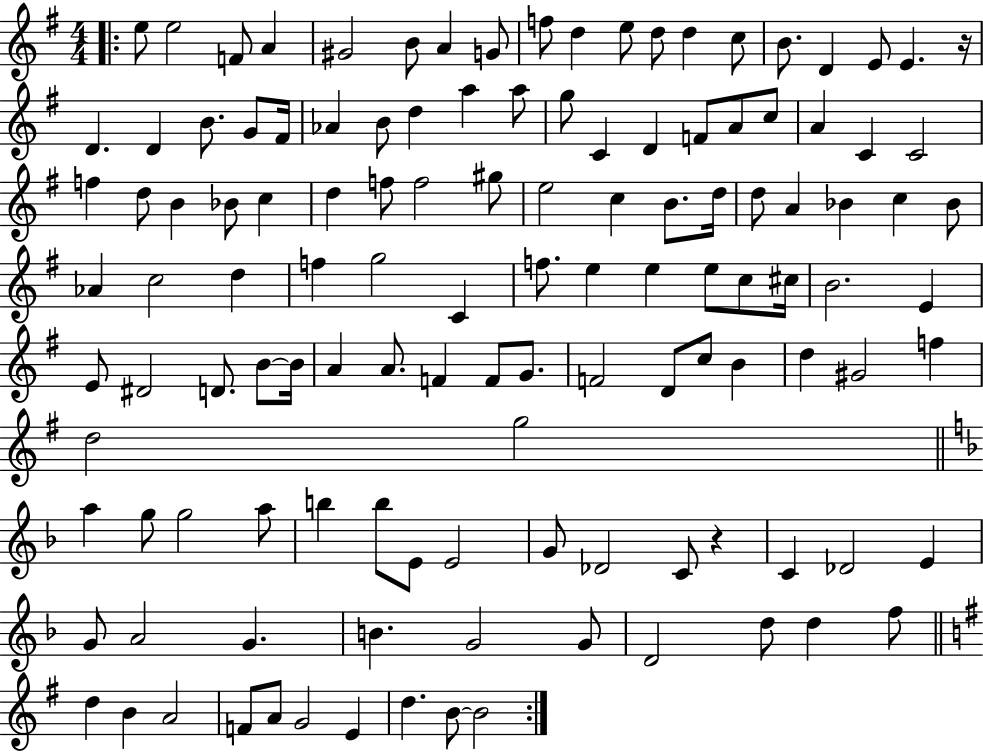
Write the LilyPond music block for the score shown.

{
  \clef treble
  \numericTimeSignature
  \time 4/4
  \key g \major
  \repeat volta 2 { \bar ".|:" e''8 e''2 f'8 a'4 | gis'2 b'8 a'4 g'8 | f''8 d''4 e''8 d''8 d''4 c''8 | b'8. d'4 e'8 e'4. r16 | \break d'4. d'4 b'8. g'8 fis'16 | aes'4 b'8 d''4 a''4 a''8 | g''8 c'4 d'4 f'8 a'8 c''8 | a'4 c'4 c'2 | \break f''4 d''8 b'4 bes'8 c''4 | d''4 f''8 f''2 gis''8 | e''2 c''4 b'8. d''16 | d''8 a'4 bes'4 c''4 bes'8 | \break aes'4 c''2 d''4 | f''4 g''2 c'4 | f''8. e''4 e''4 e''8 c''8 cis''16 | b'2. e'4 | \break e'8 dis'2 d'8. b'8~ b'16 | a'4 a'8. f'4 f'8 g'8. | f'2 d'8 c''8 b'4 | d''4 gis'2 f''4 | \break d''2 g''2 | \bar "||" \break \key d \minor a''4 g''8 g''2 a''8 | b''4 b''8 e'8 e'2 | g'8 des'2 c'8 r4 | c'4 des'2 e'4 | \break g'8 a'2 g'4. | b'4. g'2 g'8 | d'2 d''8 d''4 f''8 | \bar "||" \break \key e \minor d''4 b'4 a'2 | f'8 a'8 g'2 e'4 | d''4. b'8~ b'2 | }
}